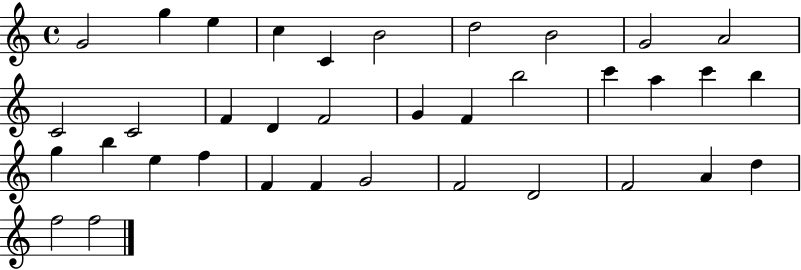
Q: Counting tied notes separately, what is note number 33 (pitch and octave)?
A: A4